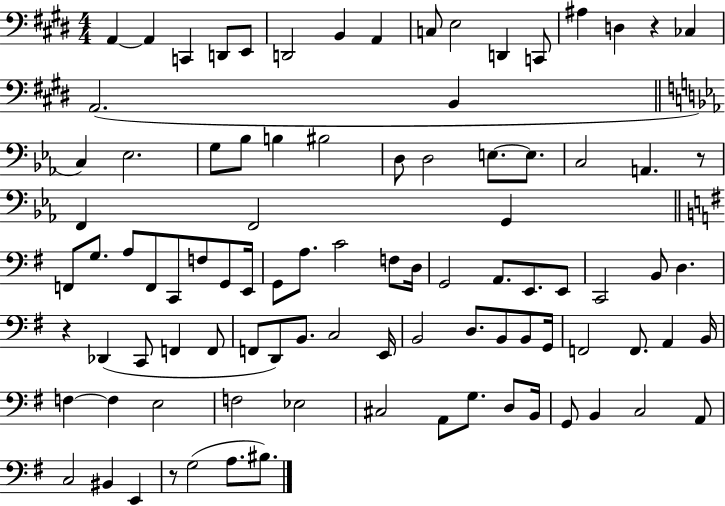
A2/q A2/q C2/q D2/e E2/e D2/h B2/q A2/q C3/e E3/h D2/q C2/e A#3/q D3/q R/q Cb3/q A2/h. B2/q C3/q Eb3/h. G3/e Bb3/e B3/q B#3/h D3/e D3/h E3/e. E3/e. C3/h A2/q. R/e F2/q F2/h G2/q F2/e G3/e. A3/e F2/e C2/e F3/e G2/e E2/s G2/e A3/e. C4/h F3/e D3/s G2/h A2/e. E2/e. E2/e C2/h B2/e D3/q. R/q Db2/q C2/e F2/q F2/e F2/e D2/e B2/e. C3/h E2/s B2/h D3/e. B2/e B2/e G2/s F2/h F2/e. A2/q B2/s F3/q F3/q E3/h F3/h Eb3/h C#3/h A2/e G3/e. D3/e B2/s G2/e B2/q C3/h A2/e C3/h B#2/q E2/q R/e G3/h A3/e. B#3/e.